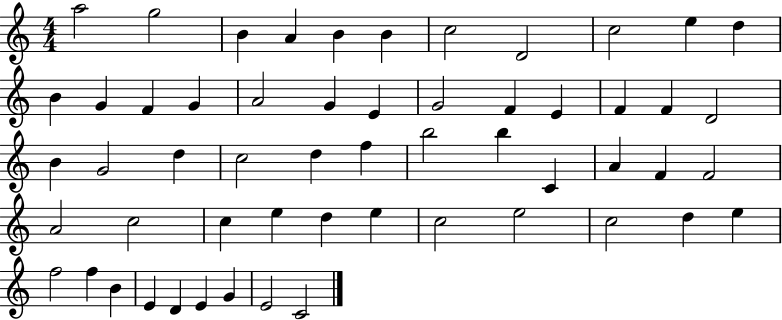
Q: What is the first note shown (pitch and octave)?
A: A5